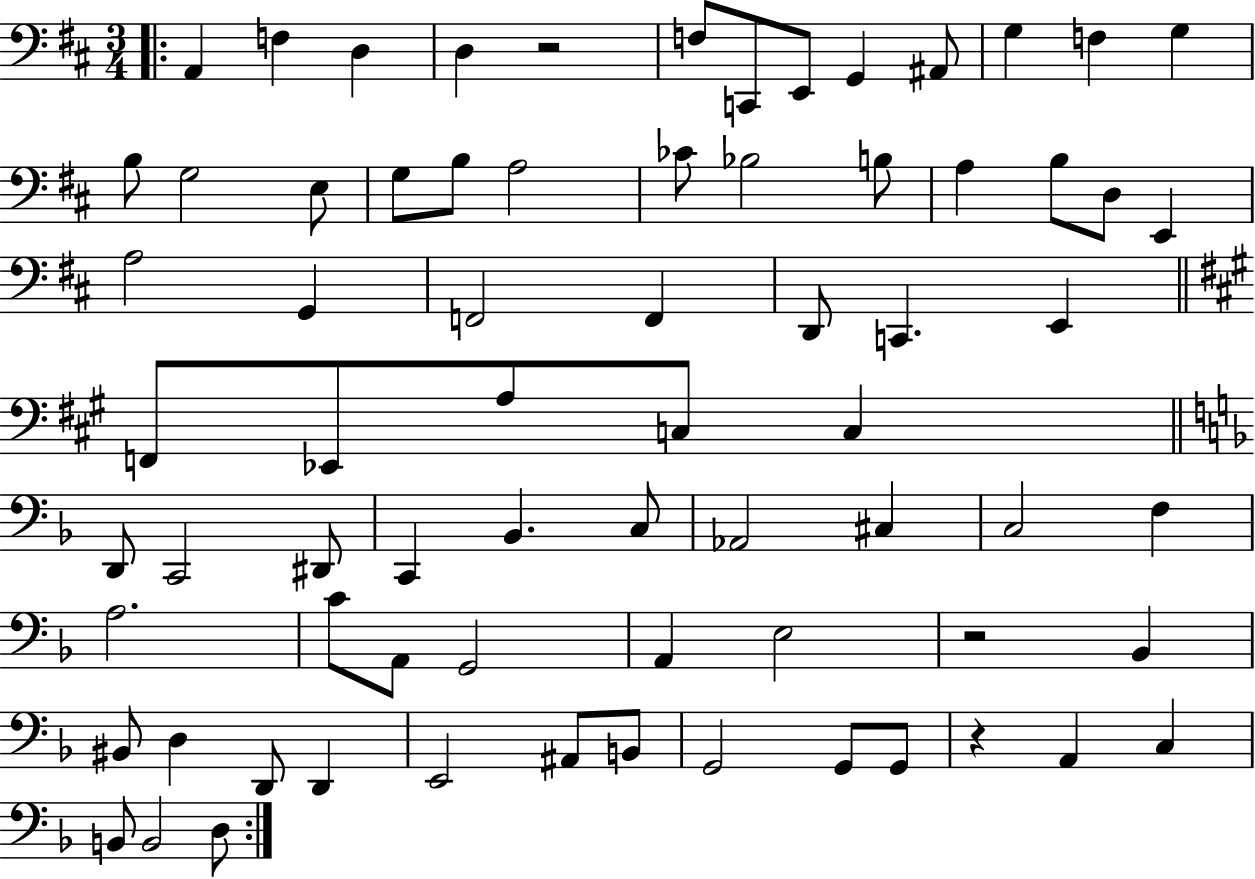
A2/q F3/q D3/q D3/q R/h F3/e C2/e E2/e G2/q A#2/e G3/q F3/q G3/q B3/e G3/h E3/e G3/e B3/e A3/h Cb4/e Bb3/h B3/e A3/q B3/e D3/e E2/q A3/h G2/q F2/h F2/q D2/e C2/q. E2/q F2/e Eb2/e A3/e C3/e C3/q D2/e C2/h D#2/e C2/q Bb2/q. C3/e Ab2/h C#3/q C3/h F3/q A3/h. C4/e A2/e G2/h A2/q E3/h R/h Bb2/q B#2/e D3/q D2/e D2/q E2/h A#2/e B2/e G2/h G2/e G2/e R/q A2/q C3/q B2/e B2/h D3/e